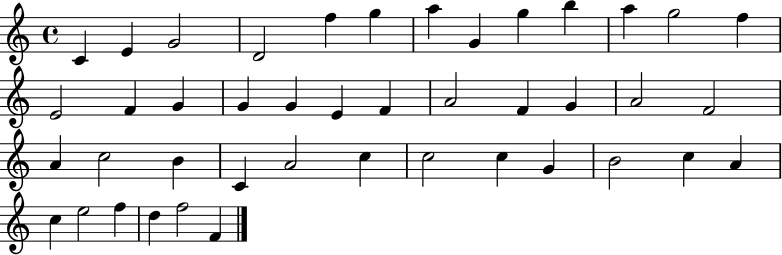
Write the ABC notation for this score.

X:1
T:
M:C
L:1/8
K:C
C2 E2 G4 | D4 f2 g2 | a2 G2 g2 b2 | a2 g4 f2 |
E4 F2 G2 | G2 G2 E2 F2 | A4 F2 G2 | A4 F4 |
A2 c4 B2 | C2 A4 c2 | c4 c2 G2 | B4 c2 A2 |
c2 e4 f2 | d2 f4 F2 |]